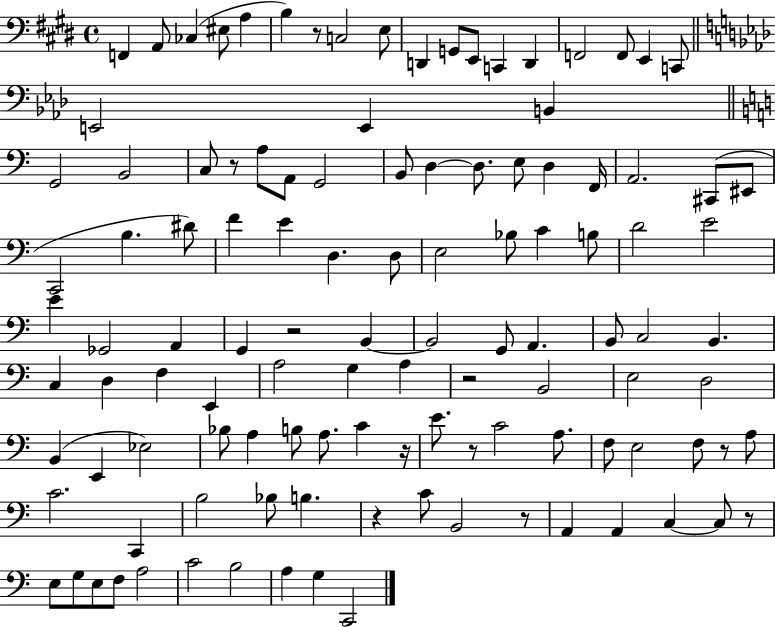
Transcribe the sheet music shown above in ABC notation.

X:1
T:
M:C
L:1/8
K:E clef=bass
=F,,2 A,, (_C,2 ^E, A,2 | B,2) z =C,4 E, | =D,,2 =G,, E,, =C,,2 =D,,2 | =F,,4 =F,, E,,2 =C,, ||
K:Ab clef=bass
=E,,4 =E,,2 =B,,2 ||
K:Am clef=bass
G,,4 B,,4 | C, z A, A,, G,,4 | B,, D,2- D,3/2 E, D,2 F,,/2 | A,,6 (^C,, ^E,, |
C,,4 B,3 ^D) | F2 E2 D,3 D, | E,4 _B, C2 =B, | D4 E4 |
E2 _G,,4 A,,2 | G,,2 z4 B,,2- | B,,4 G,, A,,3 | B,, C,4 B,,3 |
C,2 D,2 F,2 E,,2 | A,4 G,2 A,2 | z4 B,,4 | E,4 D,4 |
(B,,2 E,,2 _E,4) | _B, A,2 =B, A,3/2 C2 z/2 | E3/2 z C4 A,3/2 | F, E,4 F, z A, |
C6 C,,2 | B,4 _B, =B,3 | z2 C B,,4 z | A,,2 A,,2 C,2- C, z |
E, G, E, F, A,4 | C4 B,4 | A,2 G,2 C,,4 |]